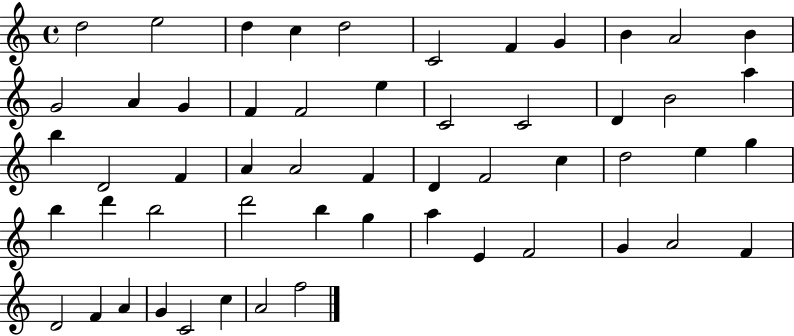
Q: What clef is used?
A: treble